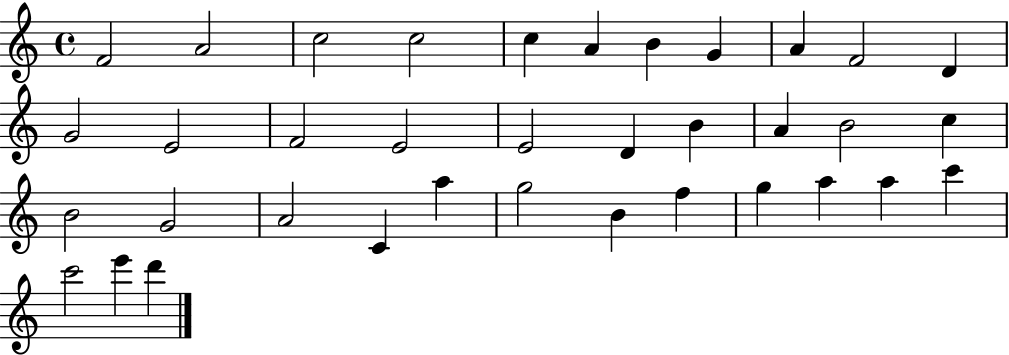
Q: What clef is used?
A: treble